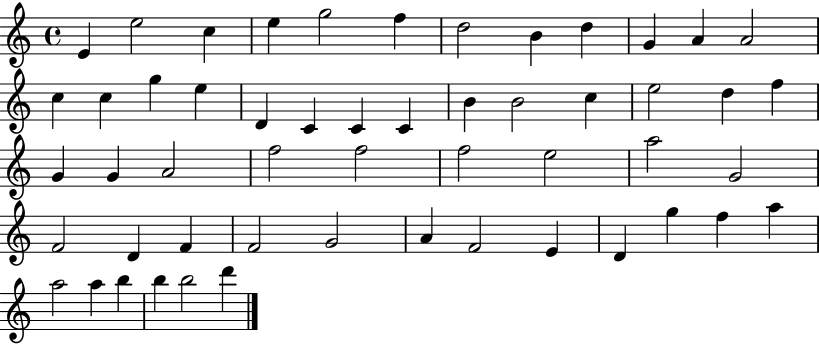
E4/q E5/h C5/q E5/q G5/h F5/q D5/h B4/q D5/q G4/q A4/q A4/h C5/q C5/q G5/q E5/q D4/q C4/q C4/q C4/q B4/q B4/h C5/q E5/h D5/q F5/q G4/q G4/q A4/h F5/h F5/h F5/h E5/h A5/h G4/h F4/h D4/q F4/q F4/h G4/h A4/q F4/h E4/q D4/q G5/q F5/q A5/q A5/h A5/q B5/q B5/q B5/h D6/q